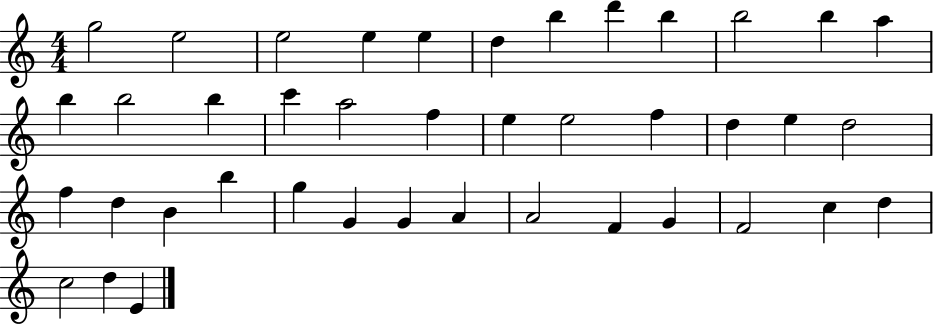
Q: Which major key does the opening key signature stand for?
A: C major